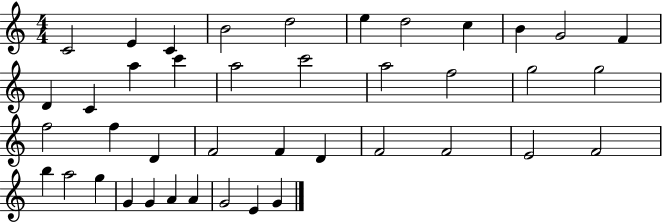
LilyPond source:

{
  \clef treble
  \numericTimeSignature
  \time 4/4
  \key c \major
  c'2 e'4 c'4 | b'2 d''2 | e''4 d''2 c''4 | b'4 g'2 f'4 | \break d'4 c'4 a''4 c'''4 | a''2 c'''2 | a''2 f''2 | g''2 g''2 | \break f''2 f''4 d'4 | f'2 f'4 d'4 | f'2 f'2 | e'2 f'2 | \break b''4 a''2 g''4 | g'4 g'4 a'4 a'4 | g'2 e'4 g'4 | \bar "|."
}